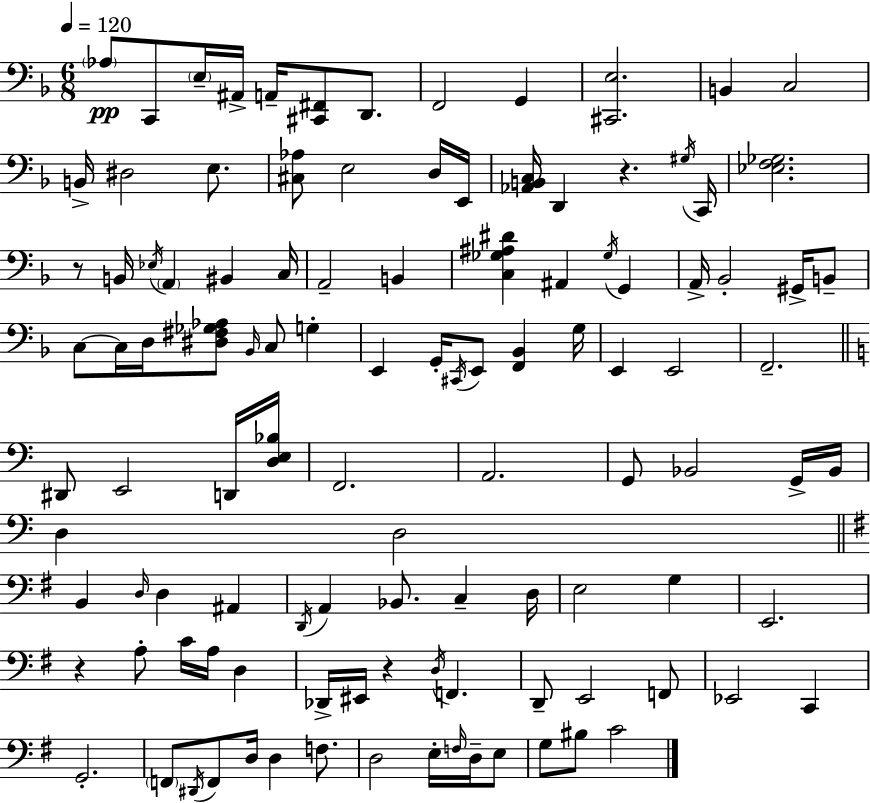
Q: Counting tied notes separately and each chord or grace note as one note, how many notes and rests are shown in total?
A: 111